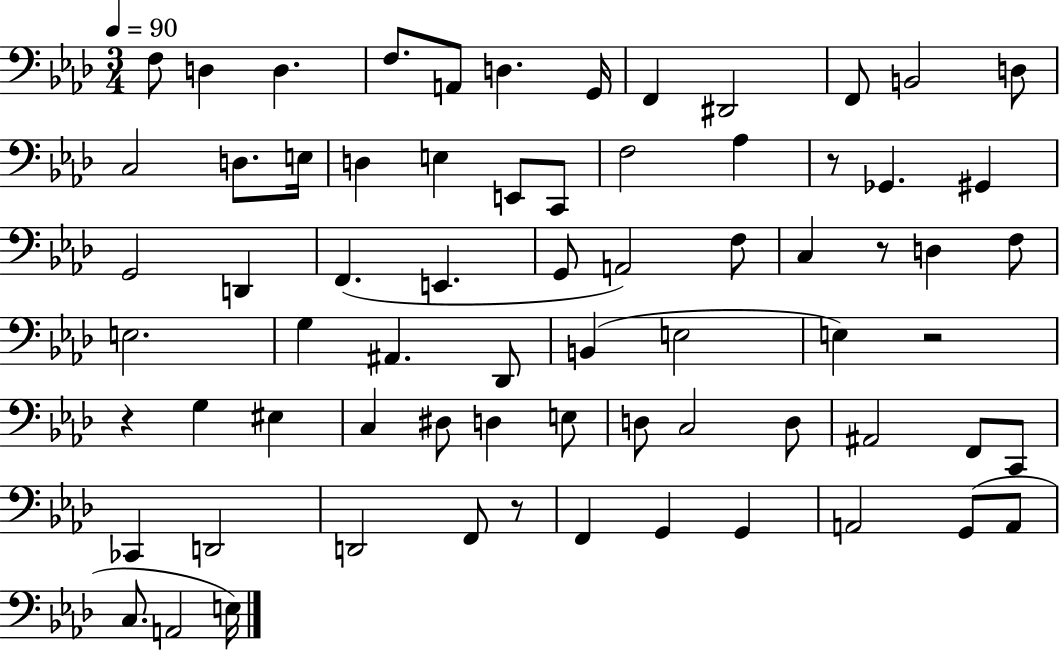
X:1
T:
M:3/4
L:1/8
Q:1/4=90
K:Ab clef=bass
F, =D,2 =D,3 | F,3/2 =A,, =D,3 G,,/2 | F,,2 ^D,,4 | F,, =B,,4 =D, |
C,4 =D,3/2 =E,/2 | =D,2 =E,2 =E,, C,, | F,4 A,2 | z _G,,3 ^G,,2 |
G,,4 =D,,2 | (F,,3 =E,,3 | G,, =A,,4) F, | C,2 z =D,2 F, |
=E,6 | G,2 ^A,,3 D,, | (=B,,2 =E,4 | =E,2) z4 |
z2 G,2 ^E,2 | C,2 ^D, =D,2 =E, | =D, C,4 =D, | ^A,,4 F,, C,, |
_C,,2 =D,,4 | =D,,4 F,, z | F,,2 G,,2 G,,2 | =A,,4 (G,, =A,, |
C,3/2 =A,,4 =E,/2) |]